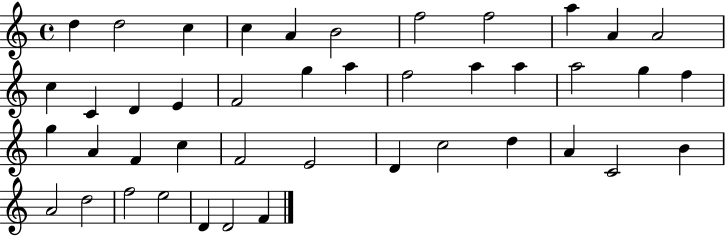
{
  \clef treble
  \time 4/4
  \defaultTimeSignature
  \key c \major
  d''4 d''2 c''4 | c''4 a'4 b'2 | f''2 f''2 | a''4 a'4 a'2 | \break c''4 c'4 d'4 e'4 | f'2 g''4 a''4 | f''2 a''4 a''4 | a''2 g''4 f''4 | \break g''4 a'4 f'4 c''4 | f'2 e'2 | d'4 c''2 d''4 | a'4 c'2 b'4 | \break a'2 d''2 | f''2 e''2 | d'4 d'2 f'4 | \bar "|."
}